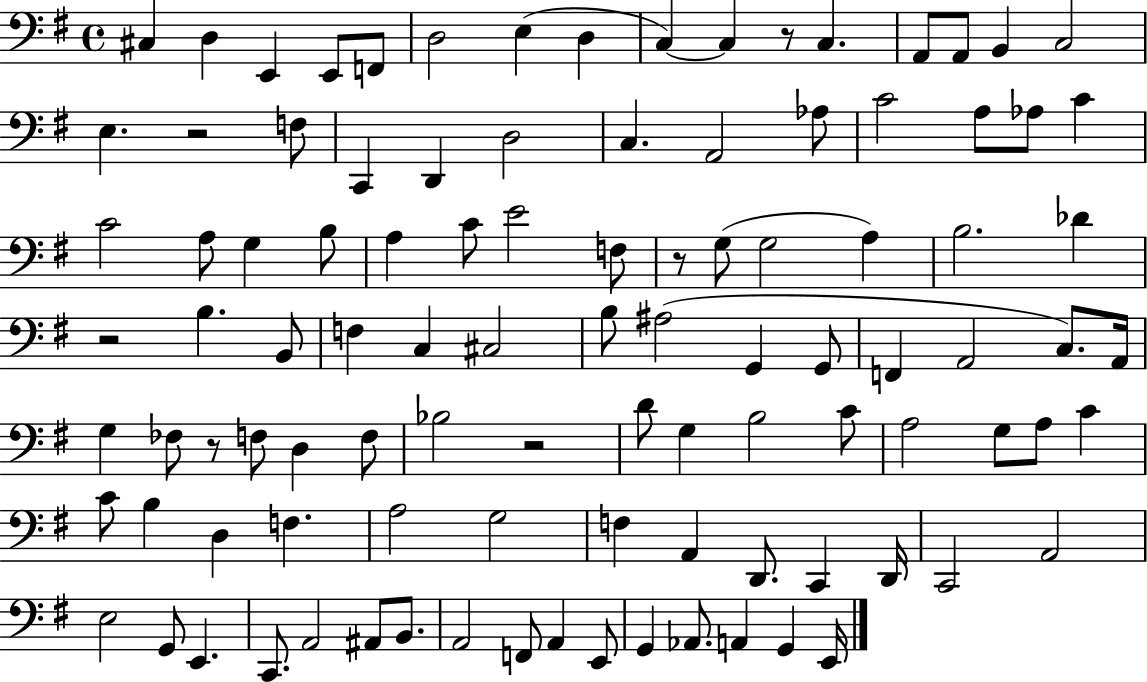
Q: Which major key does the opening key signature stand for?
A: G major